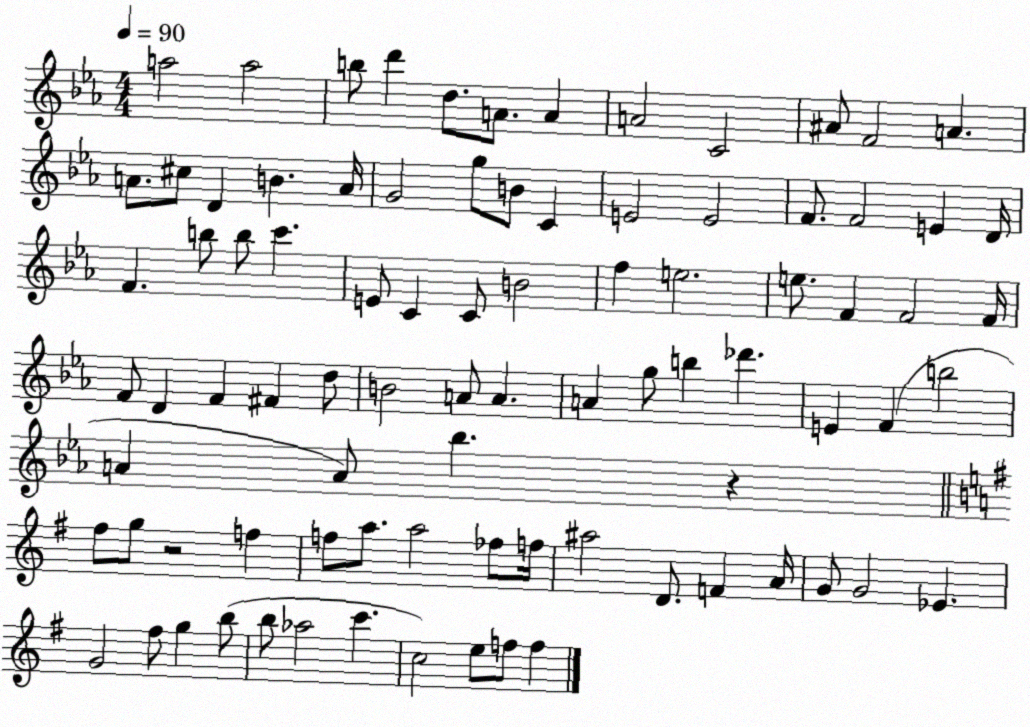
X:1
T:
M:4/4
L:1/8
Q:1/4=90
K:Eb
=a4 =a4 | =b d'2 d3/2 =A3/2 =A2 | =A4 C4 | ^A F4 =A3 |
=A3/2 ^c D2 =B3 =A/2 | G4 g =B C2 | =E4 =E4 | F3/2 F4 =E2 D/2 |
F3 =b =b c'3 | =E C2 C =B4 | f2 =e6 | =e3/2 F2 F4 F/2 |
F D2 F2 ^F2 d | =B4 =A =A3 | =A2 g =b2 _d'3 | =E2 (F2 =b4 |
=A2 =A) b3 z2 ||
K:G
f g z4 =f2 | =f a3/2 a4 _f =f/2 | ^a4 D3/2 =F2 =A/2 | G G4 _E3 |
G4 f g2 (b | b _a4 c'3 | c4) e =f =f2 |]